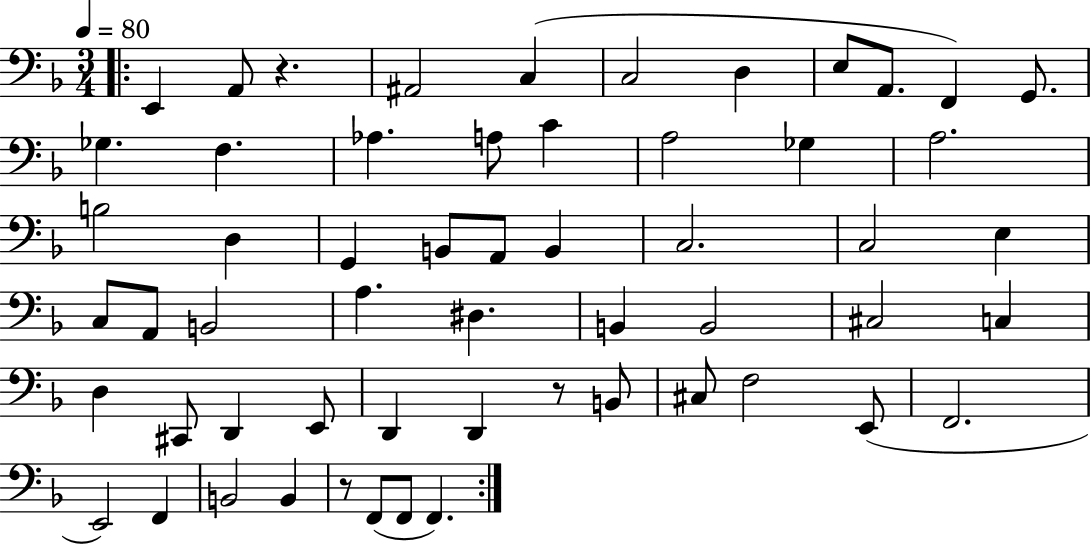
E2/q A2/e R/q. A#2/h C3/q C3/h D3/q E3/e A2/e. F2/q G2/e. Gb3/q. F3/q. Ab3/q. A3/e C4/q A3/h Gb3/q A3/h. B3/h D3/q G2/q B2/e A2/e B2/q C3/h. C3/h E3/q C3/e A2/e B2/h A3/q. D#3/q. B2/q B2/h C#3/h C3/q D3/q C#2/e D2/q E2/e D2/q D2/q R/e B2/e C#3/e F3/h E2/e F2/h. E2/h F2/q B2/h B2/q R/e F2/e F2/e F2/q.